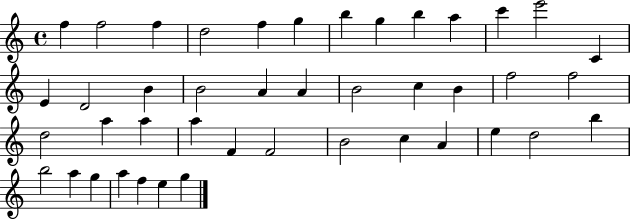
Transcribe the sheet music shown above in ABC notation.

X:1
T:
M:C
L:1/8
K:C
f2 f4 f2 | d4 f2 g2 | b2 g2 b2 a2 | c'2 e'4 C2 |
E2 D4 B2 | B4 A2 A2 | B4 c2 B2 | f4 f4 |
d4 a2 a2 | a2 F2 F4 | B4 c2 A2 | e2 d4 b2 |
b4 a2 g2 | a2 f2 e2 g2 |]